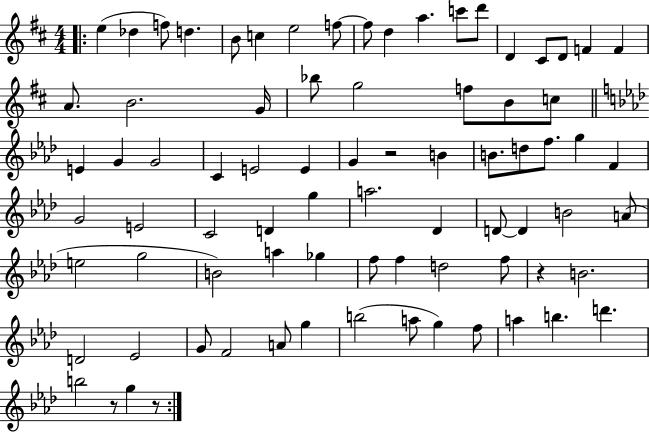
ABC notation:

X:1
T:
M:4/4
L:1/8
K:D
|: (e2 _d2 =f) =d3 | B =c2 e4 =f- | =f d2 a3 =c' d' | D2 C D =F2 =F2 |
A3/2 B6 G/2 | _b g4 =f =B =c ||
K:Ab
=E2 G2 G4 | C2 =E4 =E2 | G2 z4 =B2 | =B3/2 =d f3/2 g2 F2 |
G4 =E4 | C4 =D2 g2 | =a6 D2 | =D- =D2 =B4 (=A |
=e4 g4 | =B4) =a2 _g2 | f f2 =d4 f | z2 =B6 |
=D4 E4 | G F4 =A g2 | (=b4 =a g2) f | =a2 =b3 =d'3 |
=b4 z g2 z :|